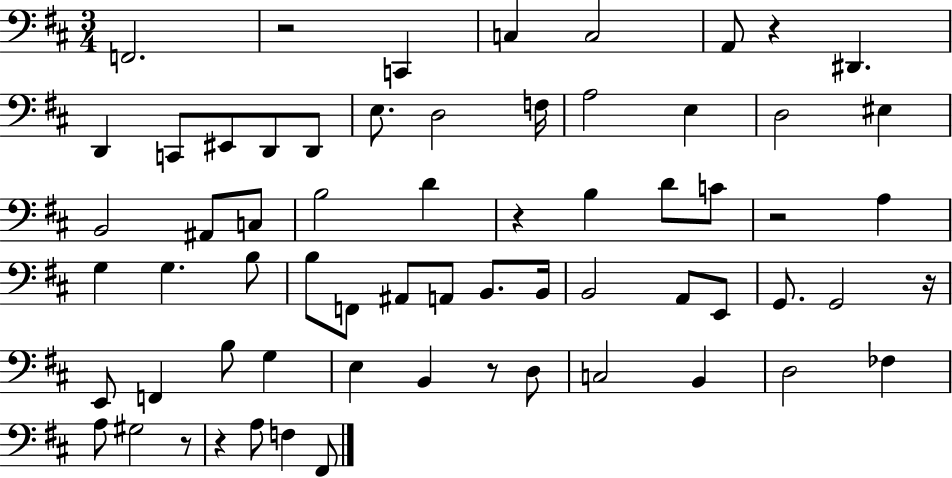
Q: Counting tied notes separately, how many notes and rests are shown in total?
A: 65